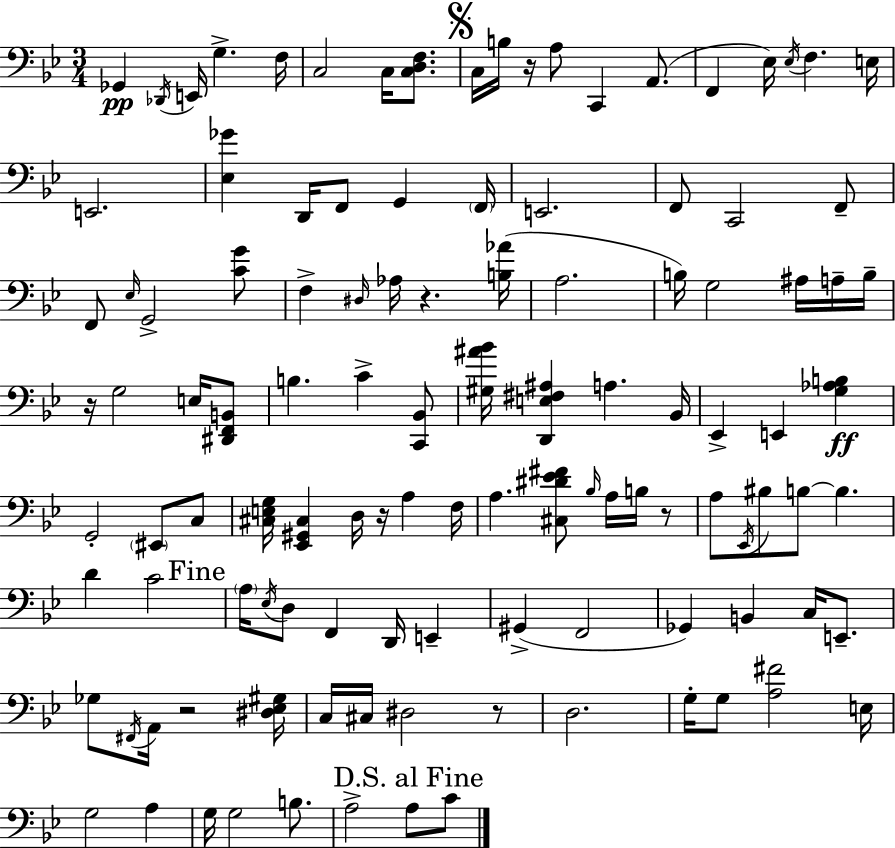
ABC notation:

X:1
T:
M:3/4
L:1/8
K:Gm clef=bass
!pp!_G,,2 {/_D,,/2} =E,,/2 !accent!=G,3 F,/2 | C,4 C,/2 [C,D,F,]3/2 !segno!| C,/2 =B,/2 z/2 A, C,,2 (A,,3/2 | F,,2 E,/2) {/E,/2} F,3 =E,/2 |
=E,,6 | [E,_G]2 D,,/2 F,, =G,,2 F,,/2 | =E,,6 | F,, C,,4 !tenuto!F,, |
F,, {E,/2} !accent!G,,4 [CG] | !accent!F,2 {^D,/2} _A,/2 z3 ([=B,_A]/2 | A,6 | =B,/2) G,4 ^A,/2 !tenuto!=A,/2 !tenuto!=B,/2 |
z/2 G,4 =E,/2 [^D,,F,,=B,,] | =B,3 !accent!C2 [C,,_B,,] | [^G,^AB]/2 [D,,=E,^F,^A,]2 =A,3 B,,/2 | !accent!E,,2 =E,,2 !ff![G,_A,=B,]2 |
.G,,4 ^E,, C, | [^C,=E,G,]/2 [_E,,^G,,^C,]2 D,/2 z/2 A,2 F,/2 | A,3 [^C,^DE^F] {B,/2} A,/2 =B,/2 z | A, {/E,,/2} ^B, =B,- =B,3 |
D2 C4 "^Fine"| A,/2 {/E,/2} D, F,,2 D,,/2 !tenuto!=E,,2 | (!accent!^G,,2 F,,4 | _G,,2) =B,,2 C,/2 !tenuto!=E,,3/2 |
_G, {/^F,,/2} A,,/2 z4 [^D,E,^G,]/2 | C,/2 ^C,/2 ^D,4 z | D,6 | .G,/2 G, [A,^F]4 =E,/2 |
G,4 A,2 | G,/2 G,4 =B,3/2 | !accent!A,4 A, C "^D.S. al Fine"|]